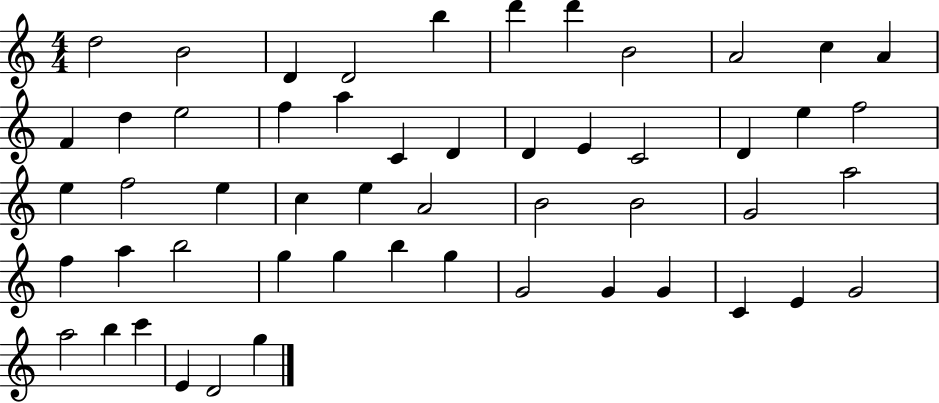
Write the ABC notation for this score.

X:1
T:
M:4/4
L:1/8
K:C
d4 B4 | D2 D4 b2 | d'2 d'2 B4 | A4 c2 A2 |
F2 d2 e4 | f2 a2 C2 D2 | D2 E2 C4 | D2 e2 f4 |
e2 f4 e2 | c2 e2 A4 | B4 B4 | G4 a4 |
f2 a2 b4 | g2 g2 b2 g2 | G4 G2 G2 | C2 E2 G4 |
a4 b2 c'2 | E2 D4 g2 |]